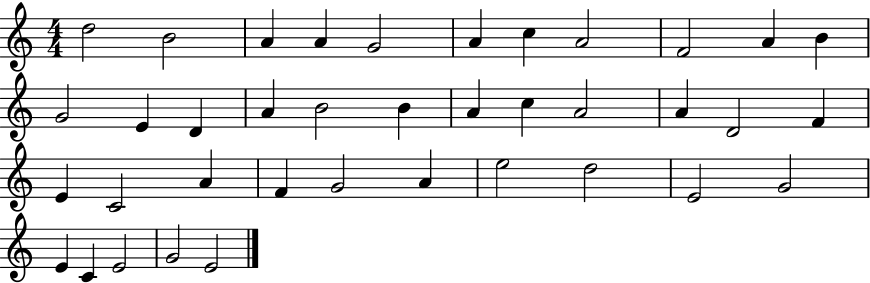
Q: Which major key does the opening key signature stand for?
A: C major